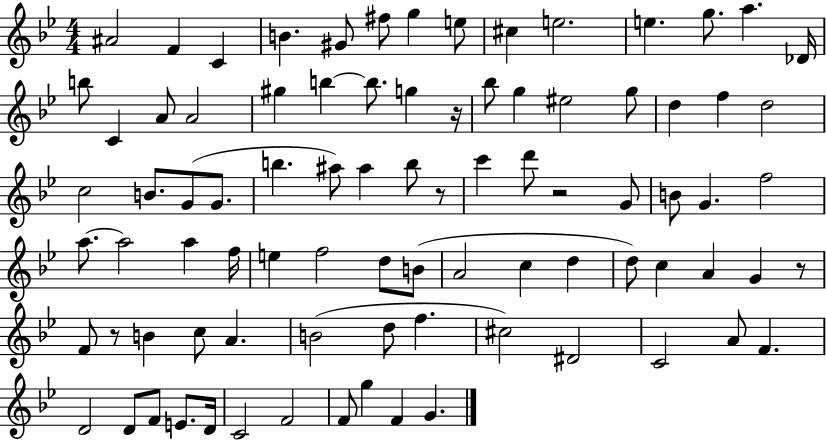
{
  \clef treble
  \numericTimeSignature
  \time 4/4
  \key bes \major
  ais'2 f'4 c'4 | b'4. gis'8 fis''8 g''4 e''8 | cis''4 e''2. | e''4. g''8. a''4. des'16 | \break b''8 c'4 a'8 a'2 | gis''4 b''4~ b''8. g''4 r16 | bes''8 g''4 eis''2 g''8 | d''4 f''4 d''2 | \break c''2 b'8. g'8( g'8. | b''4. ais''8) ais''4 b''8 r8 | c'''4 d'''8 r2 g'8 | b'8 g'4. f''2 | \break a''8.~ a''2 a''4 f''16 | e''4 f''2 d''8 b'8( | a'2 c''4 d''4 | d''8) c''4 a'4 g'4 r8 | \break f'8 r8 b'4 c''8 a'4. | b'2( d''8 f''4. | cis''2) dis'2 | c'2 a'8 f'4. | \break d'2 d'8 f'8 e'8. d'16 | c'2 f'2 | f'8 g''4 f'4 g'4. | \bar "|."
}